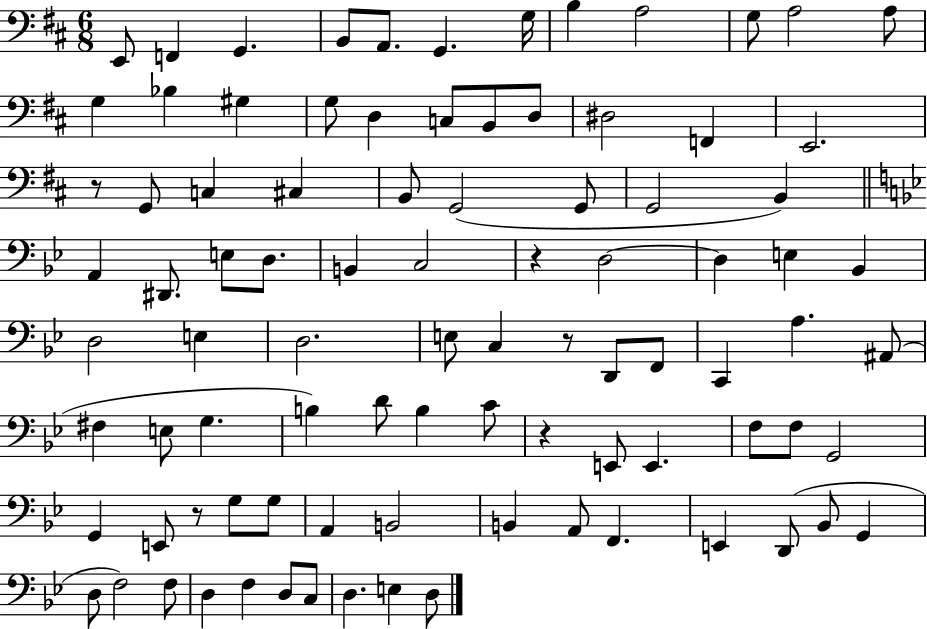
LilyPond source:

{
  \clef bass
  \numericTimeSignature
  \time 6/8
  \key d \major
  e,8 f,4 g,4. | b,8 a,8. g,4. g16 | b4 a2 | g8 a2 a8 | \break g4 bes4 gis4 | g8 d4 c8 b,8 d8 | dis2 f,4 | e,2. | \break r8 g,8 c4 cis4 | b,8 g,2( g,8 | g,2 b,4) | \bar "||" \break \key bes \major a,4 dis,8. e8 d8. | b,4 c2 | r4 d2~ | d4 e4 bes,4 | \break d2 e4 | d2. | e8 c4 r8 d,8 f,8 | c,4 a4. ais,8( | \break fis4 e8 g4. | b4) d'8 b4 c'8 | r4 e,8 e,4. | f8 f8 g,2 | \break g,4 e,8 r8 g8 g8 | a,4 b,2 | b,4 a,8 f,4. | e,4 d,8( bes,8 g,4 | \break d8 f2) f8 | d4 f4 d8 c8 | d4. e4 d8 | \bar "|."
}